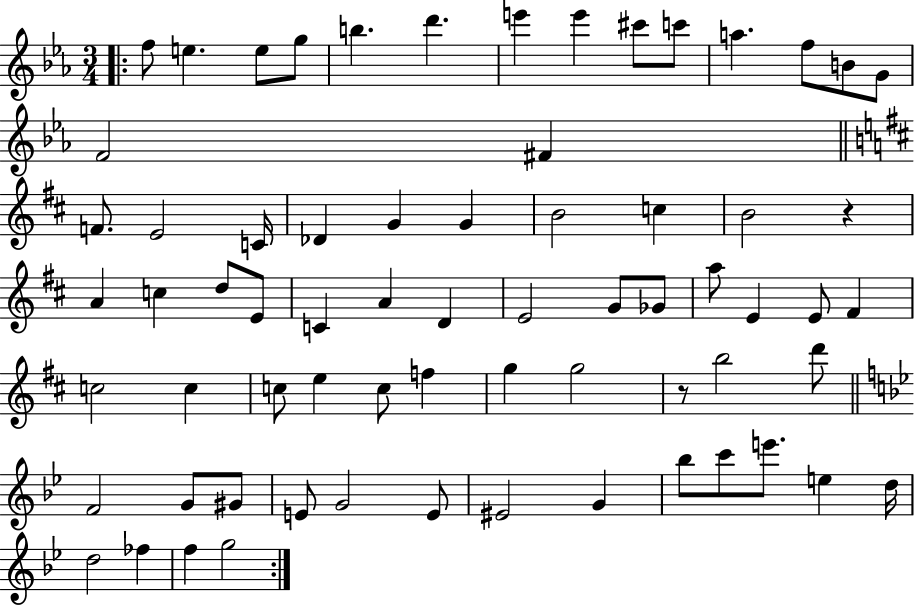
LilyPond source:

{
  \clef treble
  \numericTimeSignature
  \time 3/4
  \key ees \major
  \repeat volta 2 { \bar ".|:" f''8 e''4. e''8 g''8 | b''4. d'''4. | e'''4 e'''4 cis'''8 c'''8 | a''4. f''8 b'8 g'8 | \break f'2 fis'4 | \bar "||" \break \key d \major f'8. e'2 c'16 | des'4 g'4 g'4 | b'2 c''4 | b'2 r4 | \break a'4 c''4 d''8 e'8 | c'4 a'4 d'4 | e'2 g'8 ges'8 | a''8 e'4 e'8 fis'4 | \break c''2 c''4 | c''8 e''4 c''8 f''4 | g''4 g''2 | r8 b''2 d'''8 | \break \bar "||" \break \key bes \major f'2 g'8 gis'8 | e'8 g'2 e'8 | eis'2 g'4 | bes''8 c'''8 e'''8. e''4 d''16 | \break d''2 fes''4 | f''4 g''2 | }
}